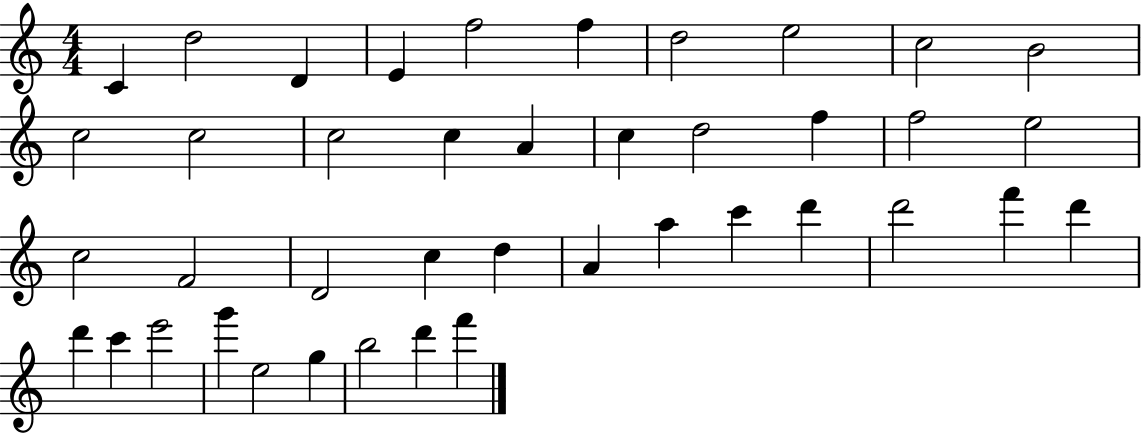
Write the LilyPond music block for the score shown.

{
  \clef treble
  \numericTimeSignature
  \time 4/4
  \key c \major
  c'4 d''2 d'4 | e'4 f''2 f''4 | d''2 e''2 | c''2 b'2 | \break c''2 c''2 | c''2 c''4 a'4 | c''4 d''2 f''4 | f''2 e''2 | \break c''2 f'2 | d'2 c''4 d''4 | a'4 a''4 c'''4 d'''4 | d'''2 f'''4 d'''4 | \break d'''4 c'''4 e'''2 | g'''4 e''2 g''4 | b''2 d'''4 f'''4 | \bar "|."
}